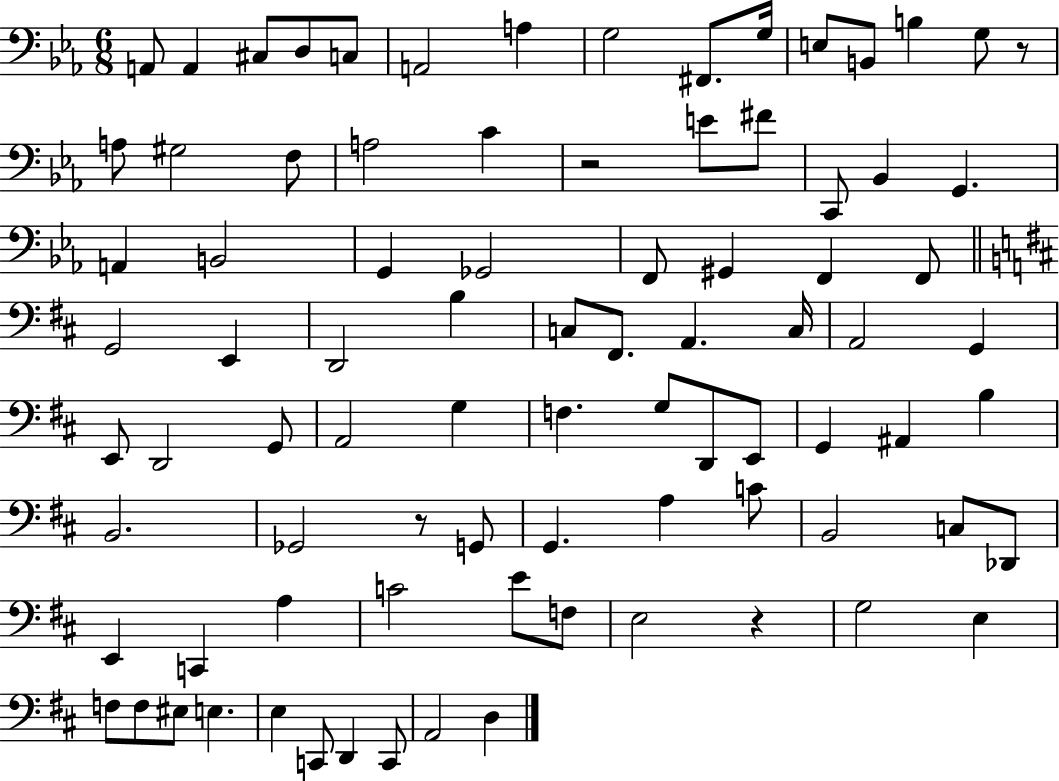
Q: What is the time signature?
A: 6/8